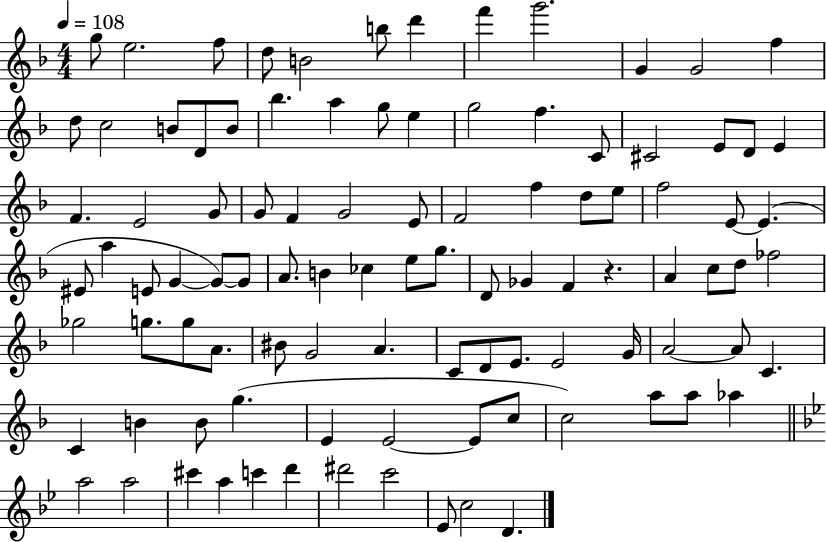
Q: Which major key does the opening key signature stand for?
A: F major